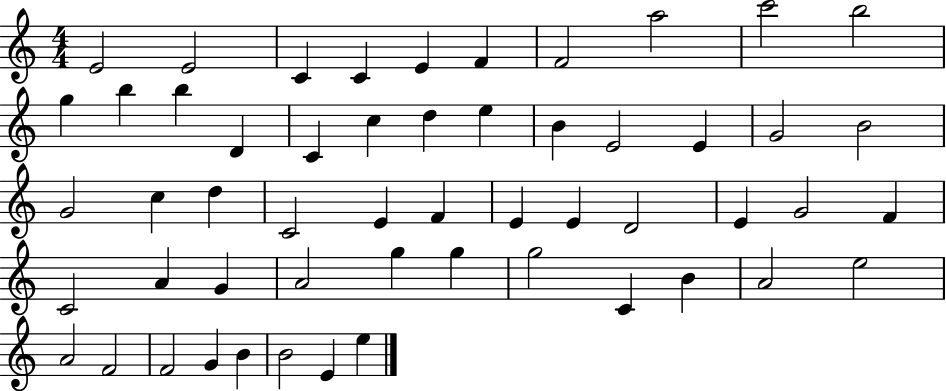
X:1
T:
M:4/4
L:1/8
K:C
E4 E4 | C2 C2 E2 F2 | F4 a4 | c'4 b4 |
g2 b2 b2 D2 | C2 c2 d2 e2 | B2 E4 E2 | G4 B4 |
G4 c2 d2 | C4 E2 F2 | E2 E2 D4 | E2 G4 F2 |
C4 A2 G2 | A4 g2 g2 | g4 C2 B2 | A4 e4 |
A4 F4 | F4 G2 B2 | B4 E2 e2 |]